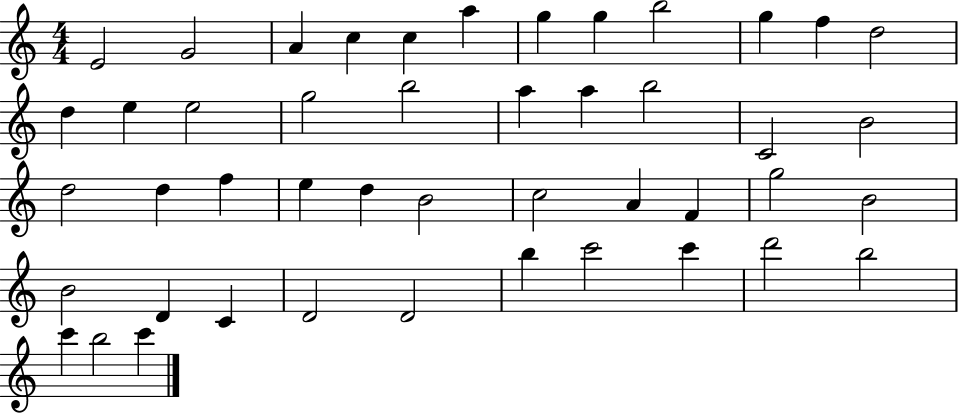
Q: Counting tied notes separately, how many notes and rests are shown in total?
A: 46